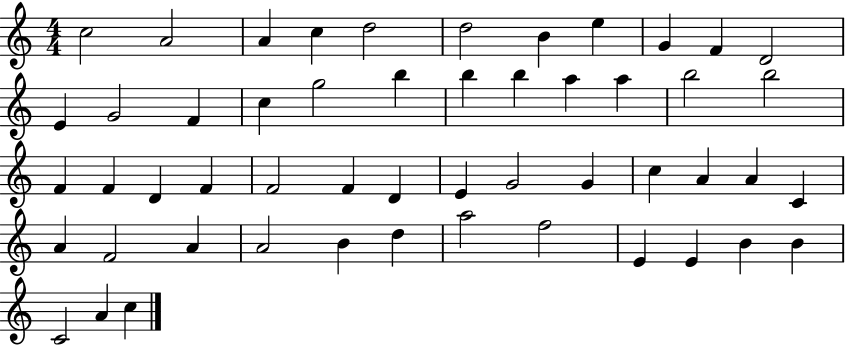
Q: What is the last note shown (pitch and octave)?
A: C5